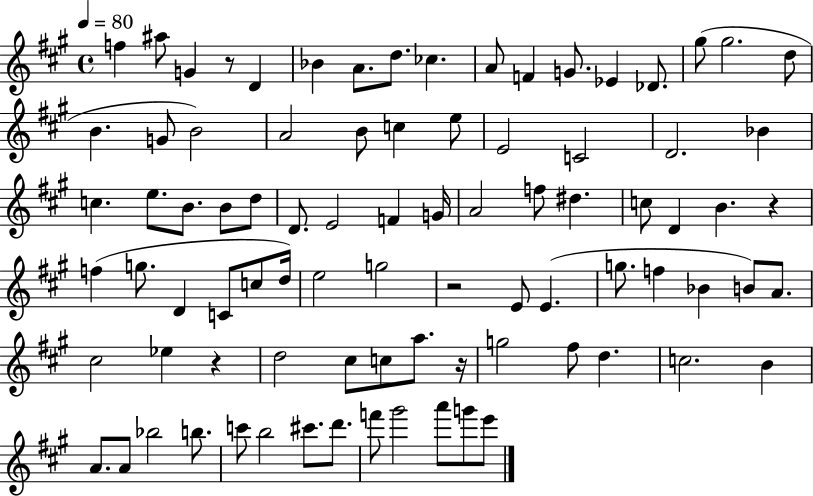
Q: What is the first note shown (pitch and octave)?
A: F5